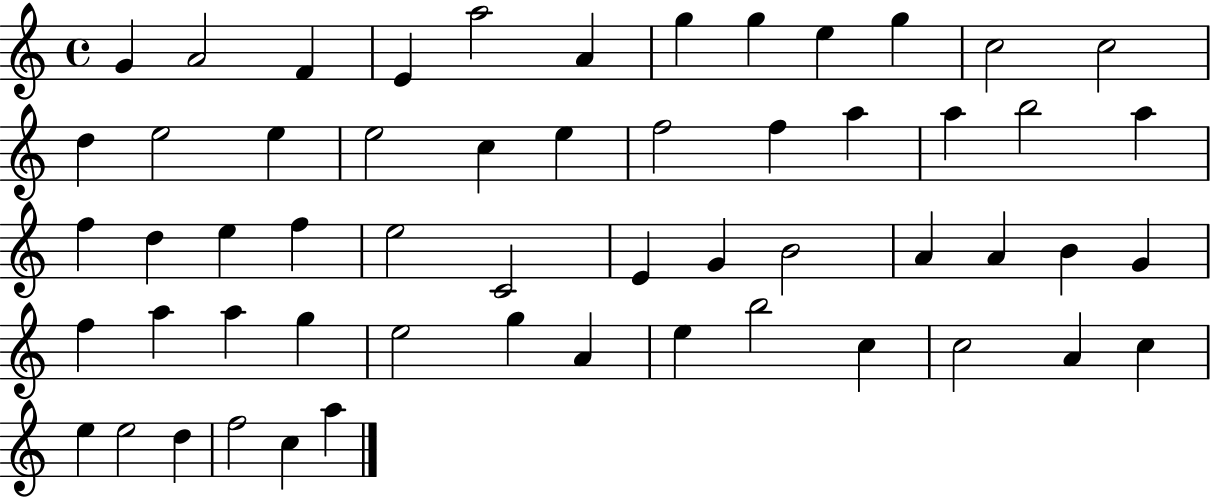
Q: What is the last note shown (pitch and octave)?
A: A5